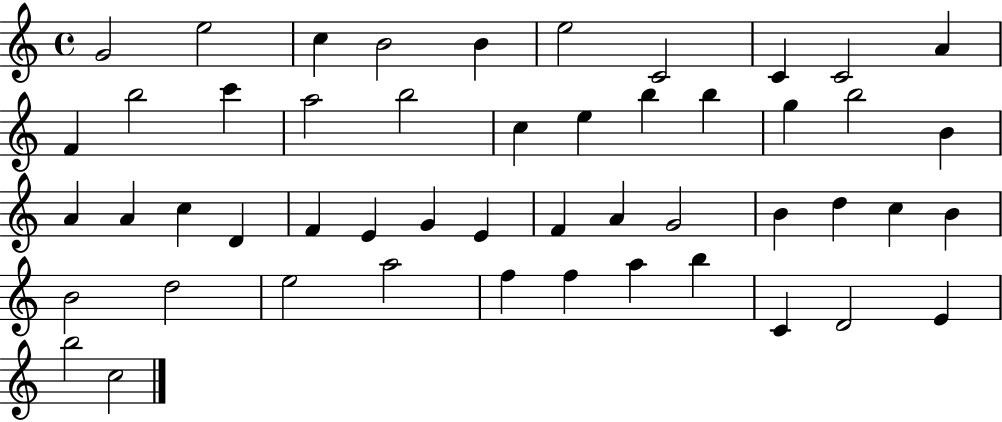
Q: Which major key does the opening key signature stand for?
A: C major